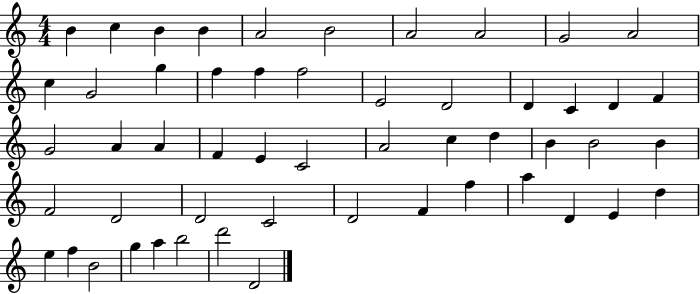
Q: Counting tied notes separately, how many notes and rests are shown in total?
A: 53